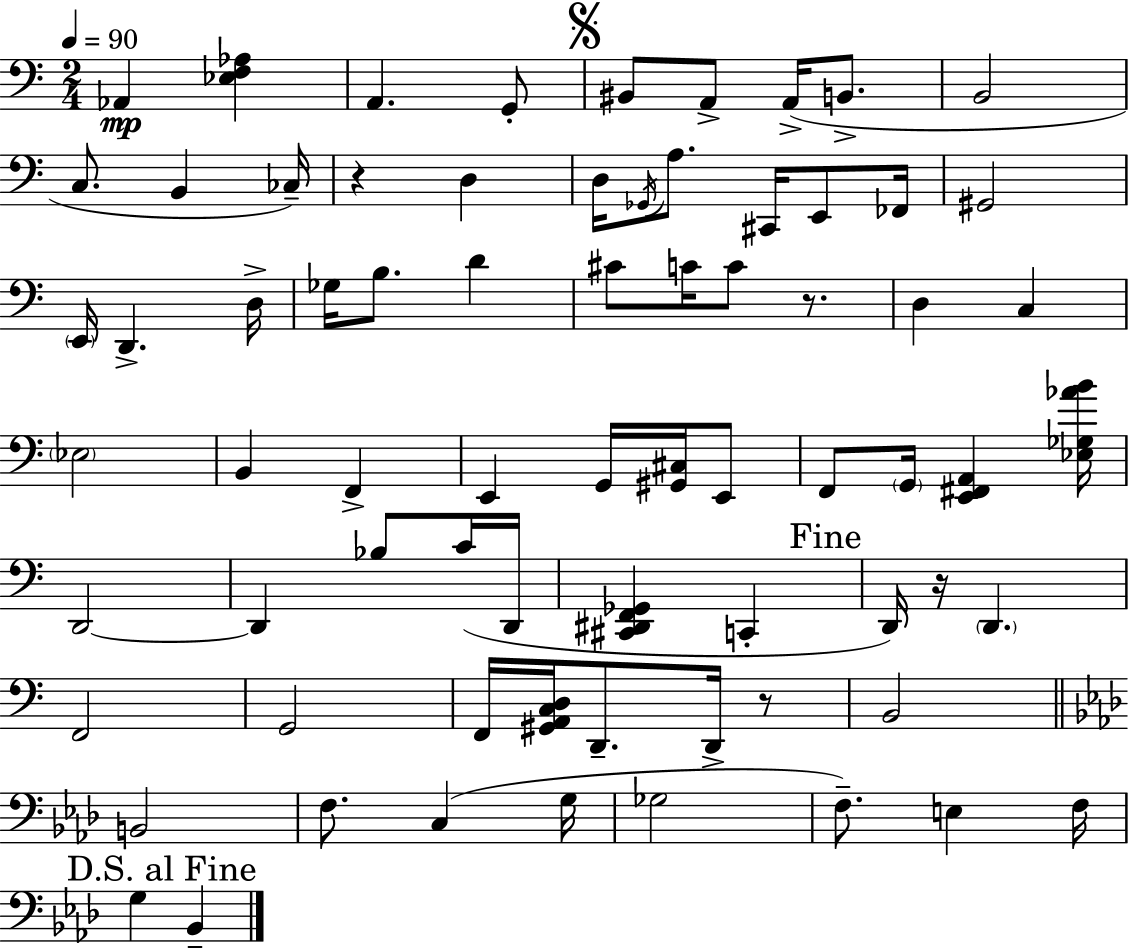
X:1
T:
M:2/4
L:1/8
Q:1/4=90
K:Am clef=bass
!mp!_A,,2 [_E,F,_A,]2 | A,,3 .G,, !segno!| ^B,, !accent!A,, (!accent!A,,/2 !accent!=B,,3/2 | B,,4 |
C,3/2 B,,2 !tenuto!_C,/2) | z2 D,2 | D,/2 {/_G,,/2} A,3/2 ^C,,/2 E,, _F,,/2 | ^G,,4 |
E,,/2 !accent!D,,3 !accent!D,/2 | _G,/2 B,3/2 D2 | ^C =C/2 =C z3/2 | D,2 C,2 |
_E,4 | B,,2 !accent!F,,2 | E,,2 G,,/2 [^G,,^C,]/2 E,, | F,, G,,/2 [E,,^F,,A,,]2 [_E,_G,_AB]/2 |
D,,4- | D,,2 _B, (C/2 D,,/2 | [^C,,^D,,F,,_G,,]2 .=C,,2 "^Fine"| D,,/2) z/2 D,,3 |
F,,4 | G,,4 | F,,/2 [^G,,A,,C,D,]/2 !tenuto!D,,3/2 !accent!D,,/2 z | B,,4 ||
K:Ab clef=bass
=B,,4 | F,3/2 (C,2 G,/2 | _G,4 | !tenuto!F,3/2) =E,2 F,/2 |
G,2 !tenuto!B,,2 "^D.S. al Fine"|]